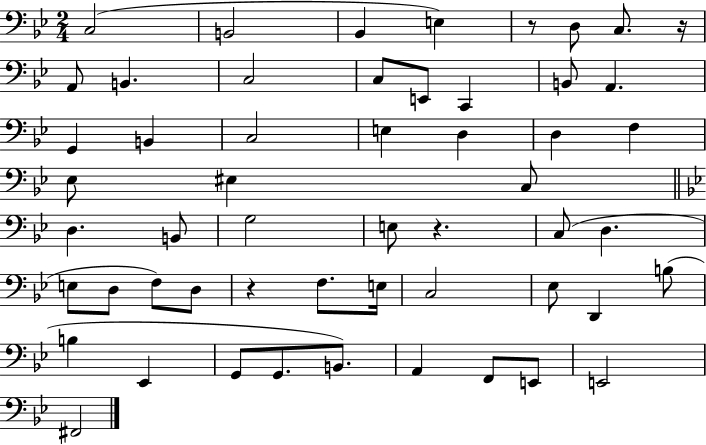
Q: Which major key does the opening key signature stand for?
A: Bb major